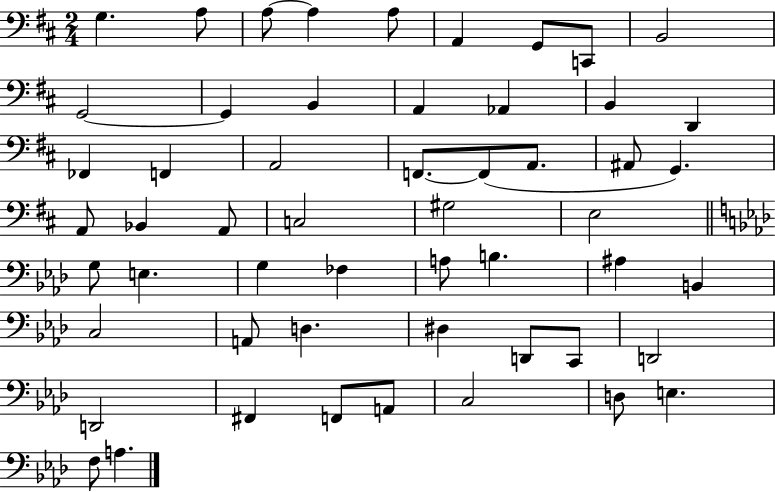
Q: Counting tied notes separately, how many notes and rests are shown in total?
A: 54